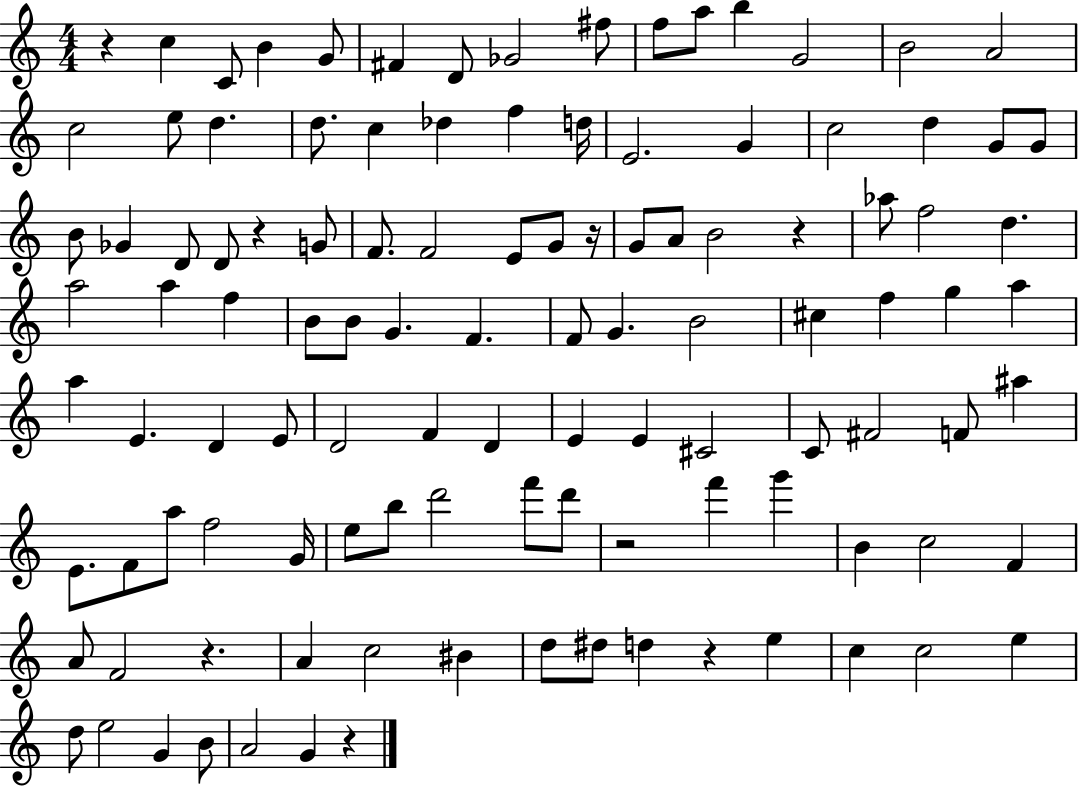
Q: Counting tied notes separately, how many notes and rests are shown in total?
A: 112